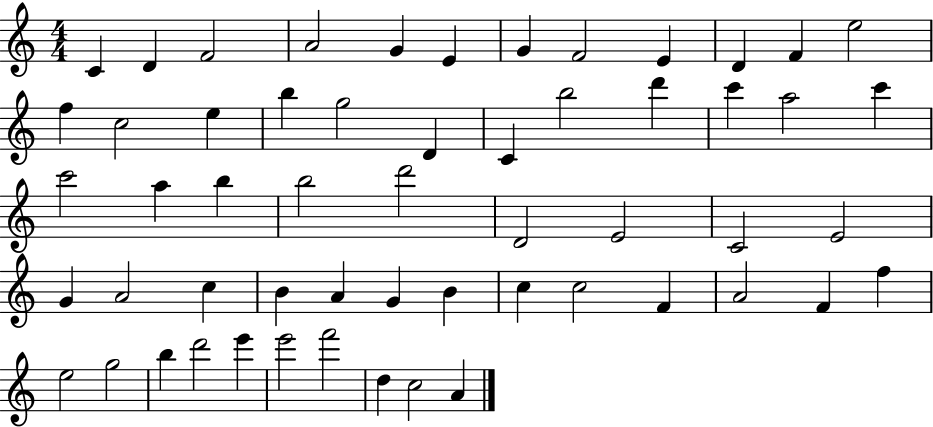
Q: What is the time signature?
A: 4/4